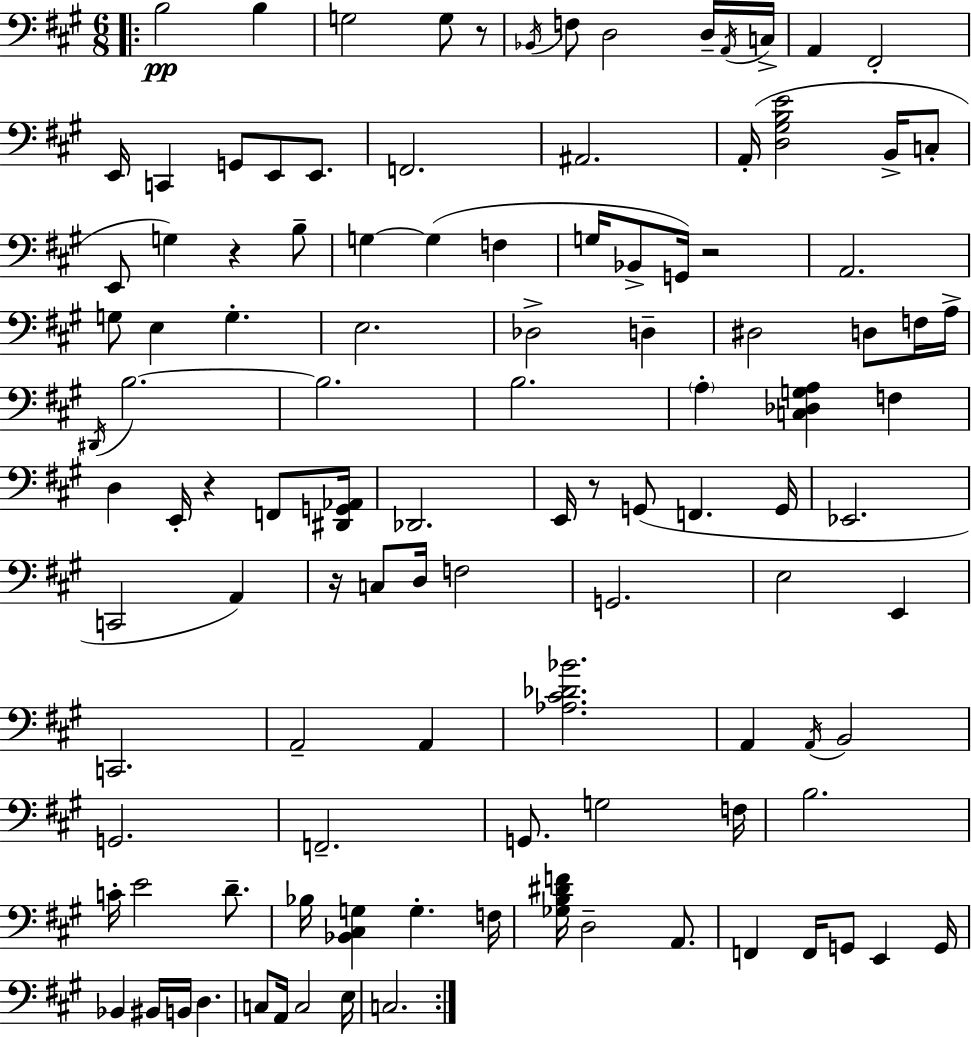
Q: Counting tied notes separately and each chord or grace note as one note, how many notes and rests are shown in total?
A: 111